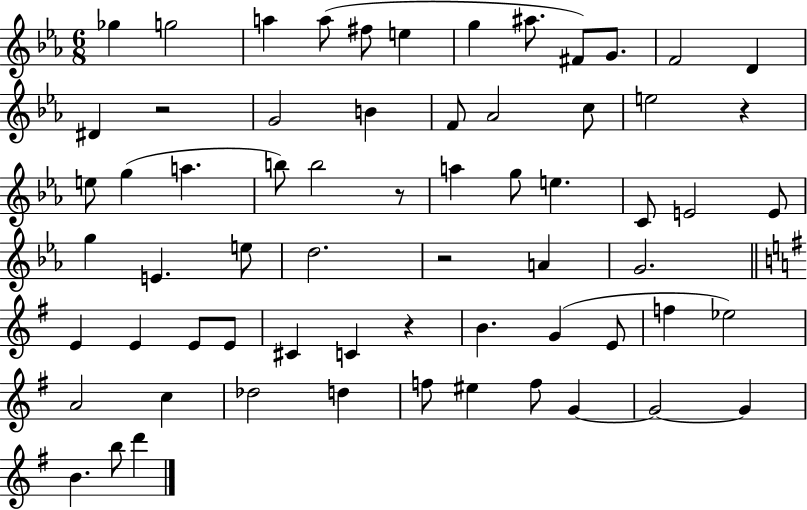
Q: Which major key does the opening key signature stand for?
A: Eb major